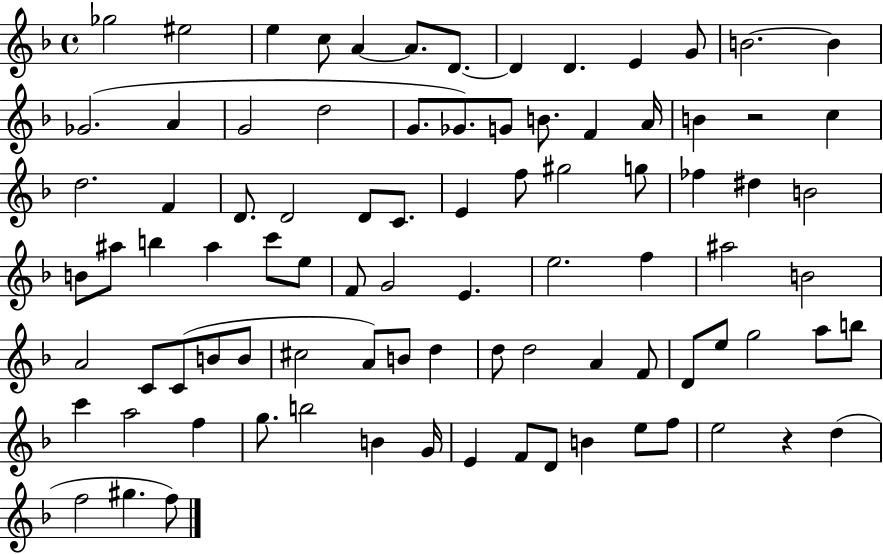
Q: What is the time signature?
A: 4/4